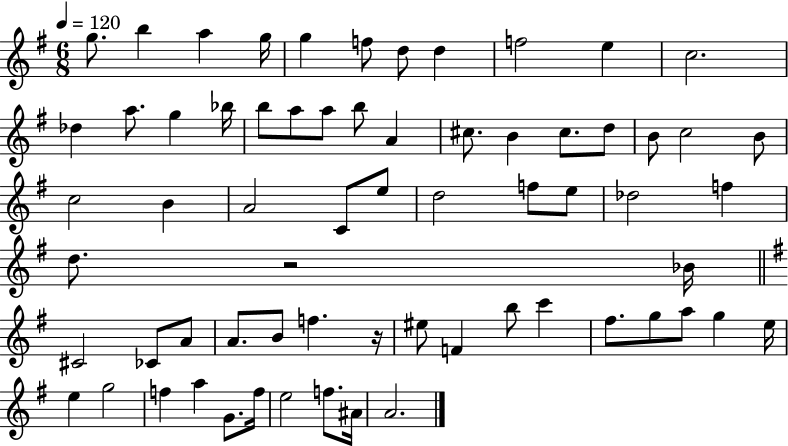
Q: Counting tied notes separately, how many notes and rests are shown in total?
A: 66